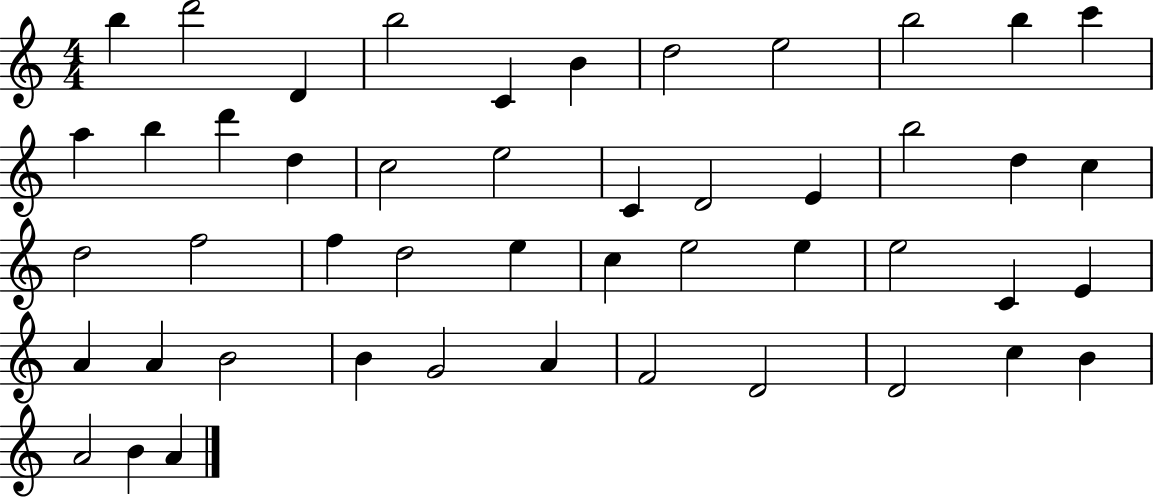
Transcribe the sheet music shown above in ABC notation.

X:1
T:
M:4/4
L:1/8
K:C
b2 d'4 D2 | b4 C2 B2 | d4 e4 | b4 b2 c'2 |
a2 b2 d'2 d2 | c4 e4 | C2 D4 E2 | b4 d2 c2 |
d4 f4 | f2 d4 e2 | c2 e4 e2 | e4 C2 E2 |
A2 A2 B4 | B2 G4 A2 | F4 D4 | D4 c2 B2 |
A4 B2 A2 |]